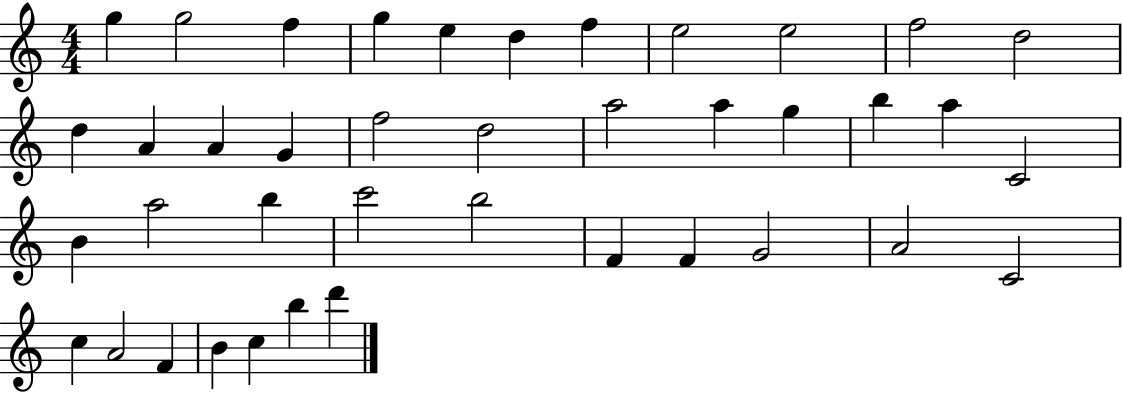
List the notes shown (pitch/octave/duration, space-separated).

G5/q G5/h F5/q G5/q E5/q D5/q F5/q E5/h E5/h F5/h D5/h D5/q A4/q A4/q G4/q F5/h D5/h A5/h A5/q G5/q B5/q A5/q C4/h B4/q A5/h B5/q C6/h B5/h F4/q F4/q G4/h A4/h C4/h C5/q A4/h F4/q B4/q C5/q B5/q D6/q